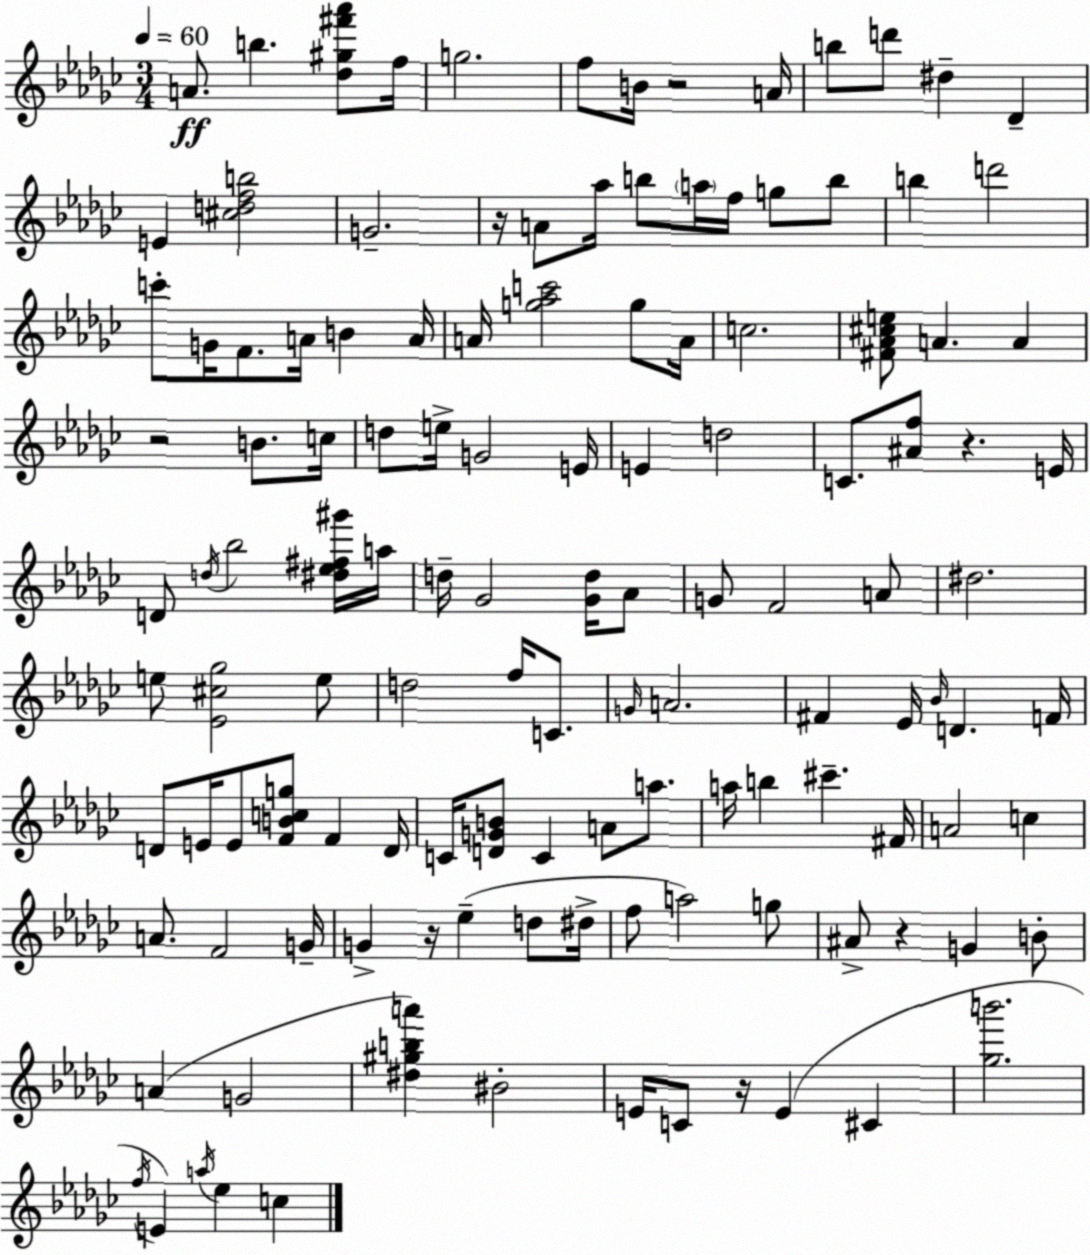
X:1
T:
M:3/4
L:1/8
Q:1/4=60
K:Ebm
!ff!=A3/2 =b3 [d^g^f'_a'] =f/2 | =g6 | f =B/2 z4 =A/2 | =b =d' !tenuto!^d2 !tenuto!_D2 |
=E2 [^c=df=b]4 | !tenuto!=G6 | z/2 =A _a/2 =b =a/2 f/2 =g =b | =b2 =d'4 |
.=c' =G/2 F3/2 =A/2 =B2 =A/2 | =A/2 [=g_a=c']4 =g =A/2 | =c6 | [^FA^c=e] =A3 =A2 |
z4 =B3/2 =c/2 | =d !accent!=e/2 =G4 =E/2 | =E2 =d4 | =C3/2 [^Af] z3 =E/2 |
=D {/=d/2} b4 [^de^f^g']/2 =a/2 | !tenuto!=d/2 G4 [G=d]/2 A | =G F4 =A | ^d6 |
=e [_E^cg]4 =e | =d4 f/2 =C3/2 | {=G/2} =A6 | ^F2 E/2 {B/2} =D3 =F/2 |
=D =E/2 =E [F=B=c=g] F2 =D/2 | =C/2 [=D=G=B] =C2 =A =a3/2 | =a/2 =b2 !tenuto!^c'3 ^F/2 | =A4 =c2 |
=A3/2 F4 !tenuto!=G/2 | !accent!=G2 z/2 (!tenuto!e2 =d !accent!^d/2 | f =a4) =g | !accent!^A z2 =G2 .=B |
(=A2 =G4 | [^d^g=b=a']2) .^B4 | =E/2 =C z/2 (=E2 ^C2 | [g=b']6 |
{/f/2} =E2) {/=a/2} _e2 =c2 |]